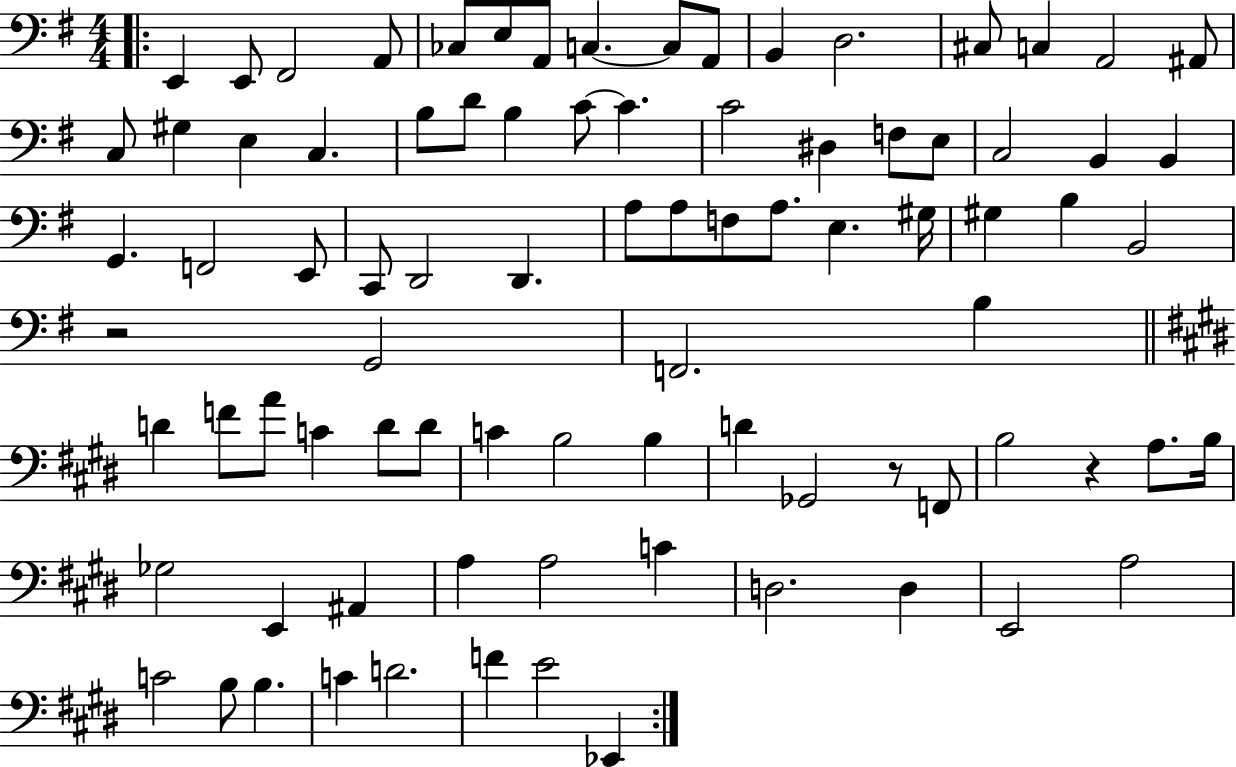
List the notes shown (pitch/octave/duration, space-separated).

E2/q E2/e F#2/h A2/e Cb3/e E3/e A2/e C3/q. C3/e A2/e B2/q D3/h. C#3/e C3/q A2/h A#2/e C3/e G#3/q E3/q C3/q. B3/e D4/e B3/q C4/e C4/q. C4/h D#3/q F3/e E3/e C3/h B2/q B2/q G2/q. F2/h E2/e C2/e D2/h D2/q. A3/e A3/e F3/e A3/e. E3/q. G#3/s G#3/q B3/q B2/h R/h G2/h F2/h. B3/q D4/q F4/e A4/e C4/q D4/e D4/e C4/q B3/h B3/q D4/q Gb2/h R/e F2/e B3/h R/q A3/e. B3/s Gb3/h E2/q A#2/q A3/q A3/h C4/q D3/h. D3/q E2/h A3/h C4/h B3/e B3/q. C4/q D4/h. F4/q E4/h Eb2/q